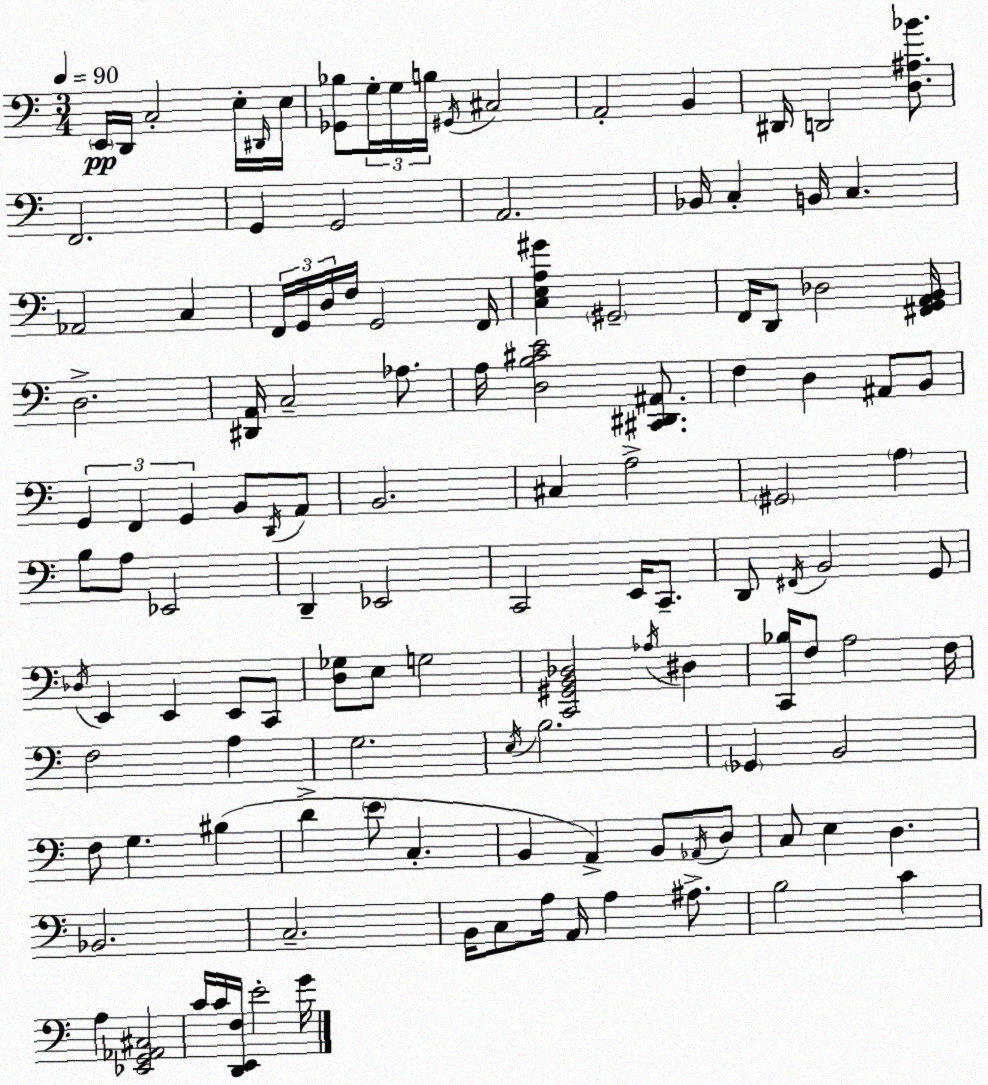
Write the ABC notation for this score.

X:1
T:
M:3/4
L:1/8
Q:1/4=90
K:Am clef=bass
!pp!E,,/2 D,,/2 .C,4 .E,/2 {^D,,/2} E,/2 | [_G,,_B,] (3.=G,/2 =G,/2 =B,/2 {/^G,,/2} ^C,4 | .A,,4 B,,2 | ^D,,/2 =D,,4 [=D,^A,_B]3/2 |
F,,6 | G,,2 G,,4 | A,,6 | _B,,/2 .C,2 =B,,/2 C,3 |
_A,,4 C,2 | (3F,,/2 G,,/2 D,/2 F,/2 G,,4 F,,/2 | [C,E,A,^G]2 !tenuto!^G,,4 | F,,/2 D,, _D,4 [^F,,G,,A,,B,,]/2 |
!accent!D,6 | [^D,,A,,]/2 !tenuto!C,4 _A,3/2 | A,/2 [D,B,^CE]4 [^C,,^D,,^A,,]3/2 | F,2 D,2 ^A,, B,, |
(3G,,2 F,,2 G,,2 B,, {/D,,/2} A,, | B,,6 | ^C,2 !accent!A,4 | ^G,,4 A,2 |
B, A, _E,,4 | !tenuto!D,,2 _E,,4 | C,,4 E,,/2 !tenuto!C,,3/2 | D,, {/^F,,/2} B,,4 G,, |
{/_D,/2} E,,2 E,,2 E,, C,, | [D,_G,] E, =G,4 | [C,,^G,,B,,_D,]4 {/_A,/2} ^D,2 | [C,,_B,]/2 F, A,4 F,/2 |
F,4 A,2 | G,6 | {/E,/2} B,6 | _G,,2 B,,4 |
F, G,3 (^B,2 | !accent!D2 E .C,3 | B,,2 !accent!A,,2) B,, {/_A,,/2} D, | C, E,2 D,3 |
_B,,6 | !tenuto!C,6 | B,,/2 C, A,/2 A,,/2 A,2 !accent!^A,3/2 | B,4 C2 |
A,2 [_E,,G,,_A,,^C,]4 | C/2 C/2 [D,,E,,F,]/2 .E4 G/2 |]